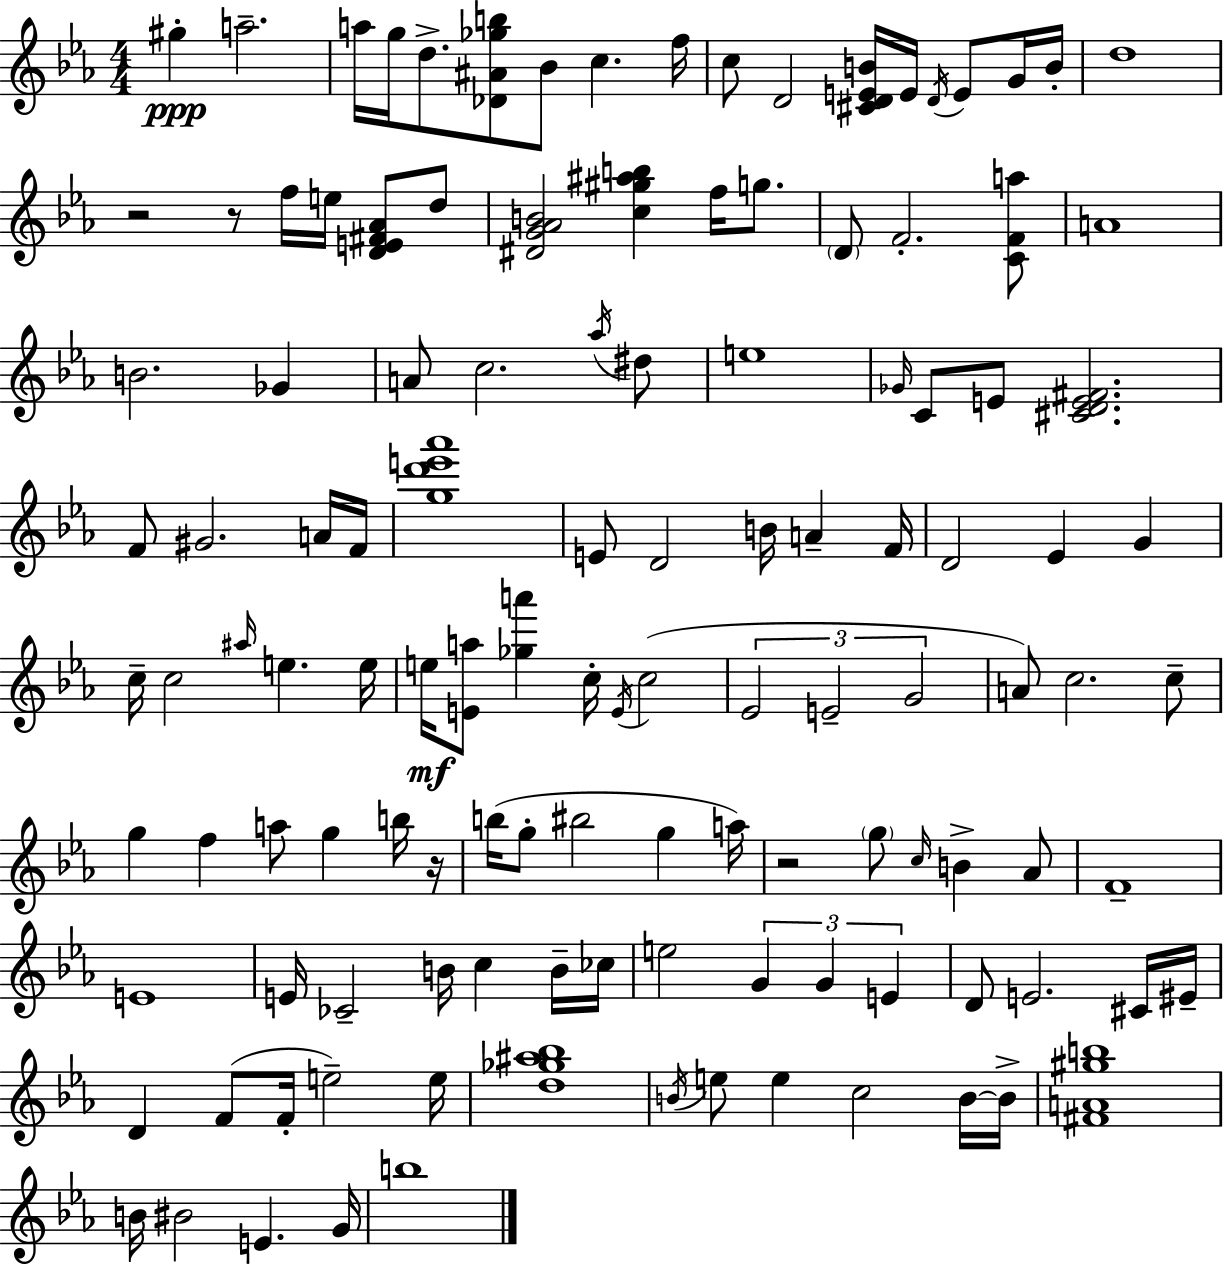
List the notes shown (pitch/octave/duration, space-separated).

G#5/q A5/h. A5/s G5/s D5/e. [Db4,A#4,Gb5,B5]/e Bb4/e C5/q. F5/s C5/e D4/h [C#4,D4,E4,B4]/s E4/s {D4/s} E4/e G4/s B4/s D5/w R/h R/e F5/s E5/s [D4,E4,F#4,Ab4]/e D5/e [D#4,G4,Ab4,B4]/h [C5,G#5,A#5,B5]/q F5/s G5/e. D4/e F4/h. [C4,F4,A5]/e A4/w B4/h. Gb4/q A4/e C5/h. {Ab5/s} D#5/e E5/w {Gb4/s} C4/e E4/e [C#4,D4,E4,F#4]/h. F4/e G#4/h. A4/s F4/s [G5,D6,E6,Ab6]/w E4/e D4/h B4/s A4/q F4/s D4/h Eb4/q G4/q C5/s C5/h {A#5/s} E5/q. E5/s E5/s [E4,A5]/e [Gb5,A6]/q C5/s {E4/s} C5/h 3(Eb4/h E4/h G4/h) A4/e C5/h. C5/e G5/q F5/q A5/e G5/q B5/s R/s B5/s G5/e B#5/h G5/q A5/s R/h G5/e {C5/s} B4/q Ab4/e F4/w E4/w E4/s Cb4/h B4/s C5/q B4/s Cb5/s E5/h 3(G4/q G4/q E4/q) D4/e E4/h. C#4/s E#4/s D4/q F4/e F4/s E5/h E5/s [D5,Gb5,A#5,Bb5]/w {B4/s} E5/e E5/q C5/h B4/s B4/s [F#4,A4,G#5,B5]/w B4/s B#4/h E4/q. G4/s B5/w